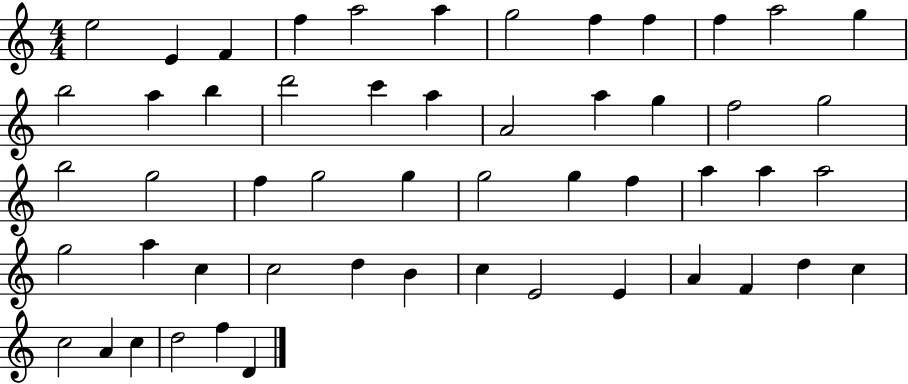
{
  \clef treble
  \numericTimeSignature
  \time 4/4
  \key c \major
  e''2 e'4 f'4 | f''4 a''2 a''4 | g''2 f''4 f''4 | f''4 a''2 g''4 | \break b''2 a''4 b''4 | d'''2 c'''4 a''4 | a'2 a''4 g''4 | f''2 g''2 | \break b''2 g''2 | f''4 g''2 g''4 | g''2 g''4 f''4 | a''4 a''4 a''2 | \break g''2 a''4 c''4 | c''2 d''4 b'4 | c''4 e'2 e'4 | a'4 f'4 d''4 c''4 | \break c''2 a'4 c''4 | d''2 f''4 d'4 | \bar "|."
}